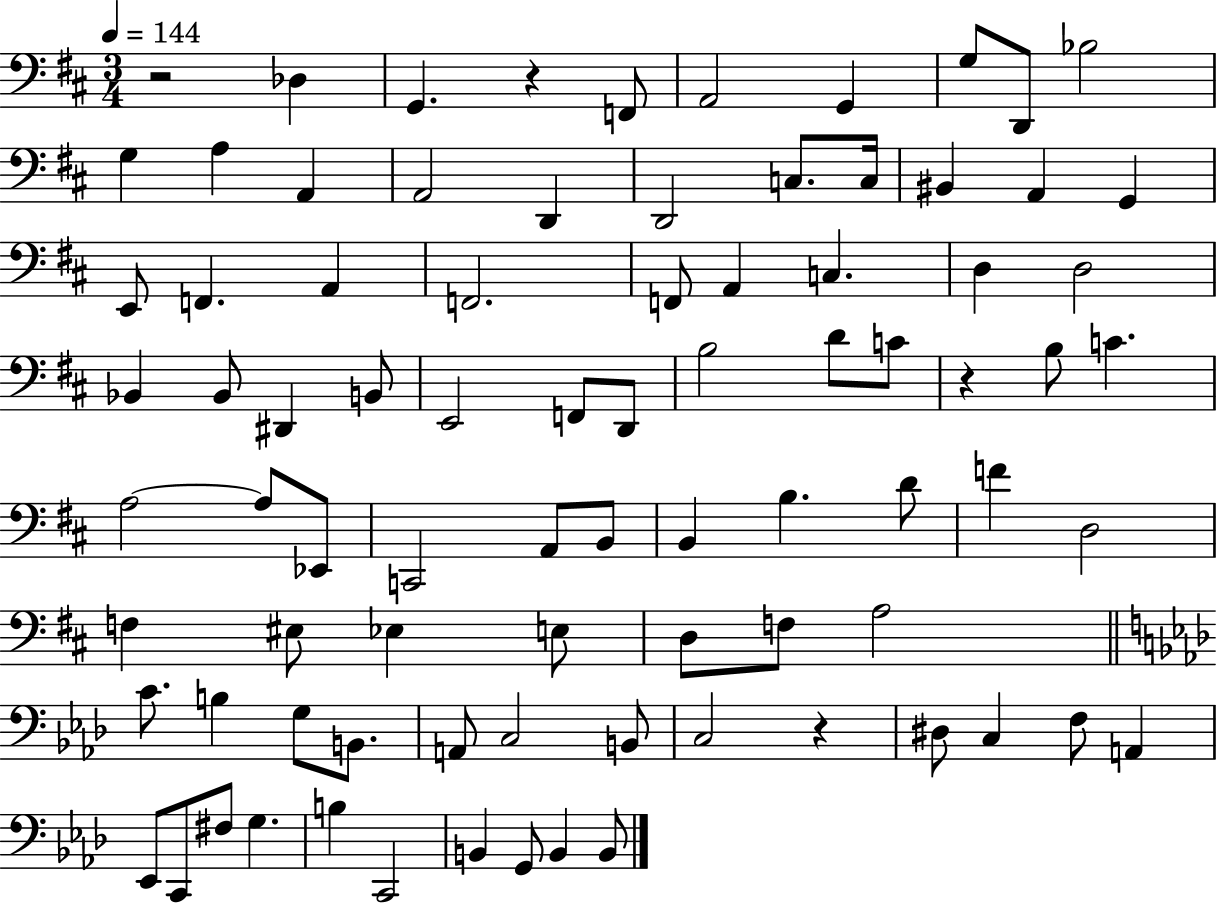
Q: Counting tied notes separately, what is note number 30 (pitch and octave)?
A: Bb2